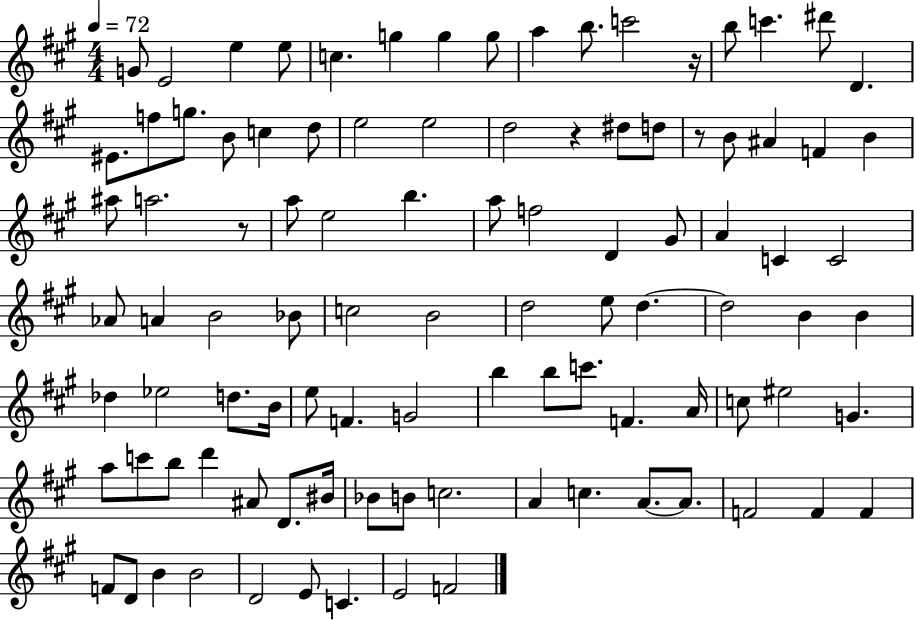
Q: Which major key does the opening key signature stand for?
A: A major